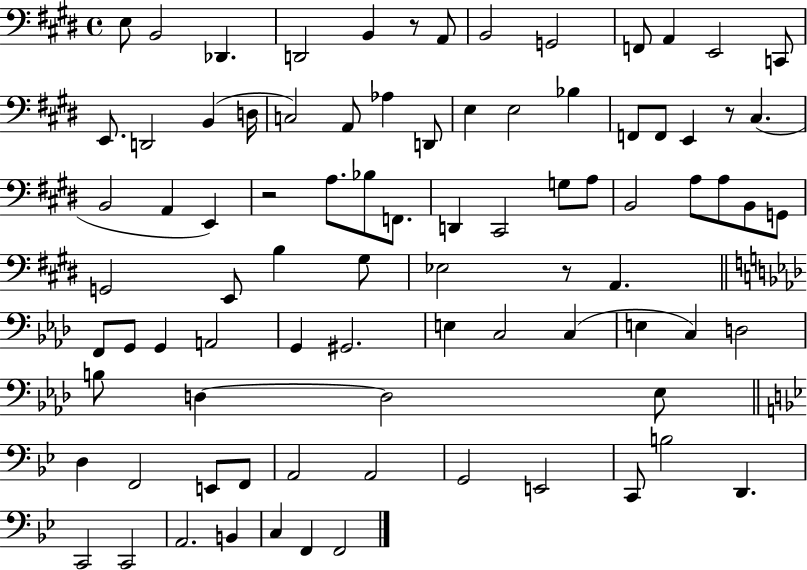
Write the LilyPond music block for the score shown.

{
  \clef bass
  \time 4/4
  \defaultTimeSignature
  \key e \major
  e8 b,2 des,4. | d,2 b,4 r8 a,8 | b,2 g,2 | f,8 a,4 e,2 c,8 | \break e,8. d,2 b,4( d16 | c2) a,8 aes4 d,8 | e4 e2 bes4 | f,8 f,8 e,4 r8 cis4.( | \break b,2 a,4 e,4) | r2 a8. bes8 f,8. | d,4 cis,2 g8 a8 | b,2 a8 a8 b,8 g,8 | \break g,2 e,8 b4 gis8 | ees2 r8 a,4. | \bar "||" \break \key aes \major f,8 g,8 g,4 a,2 | g,4 gis,2. | e4 c2 c4( | e4 c4) d2 | \break b8 d4~ d2 ees8 | \bar "||" \break \key bes \major d4 f,2 e,8 f,8 | a,2 a,2 | g,2 e,2 | c,8 b2 d,4. | \break c,2 c,2 | a,2. b,4 | c4 f,4 f,2 | \bar "|."
}